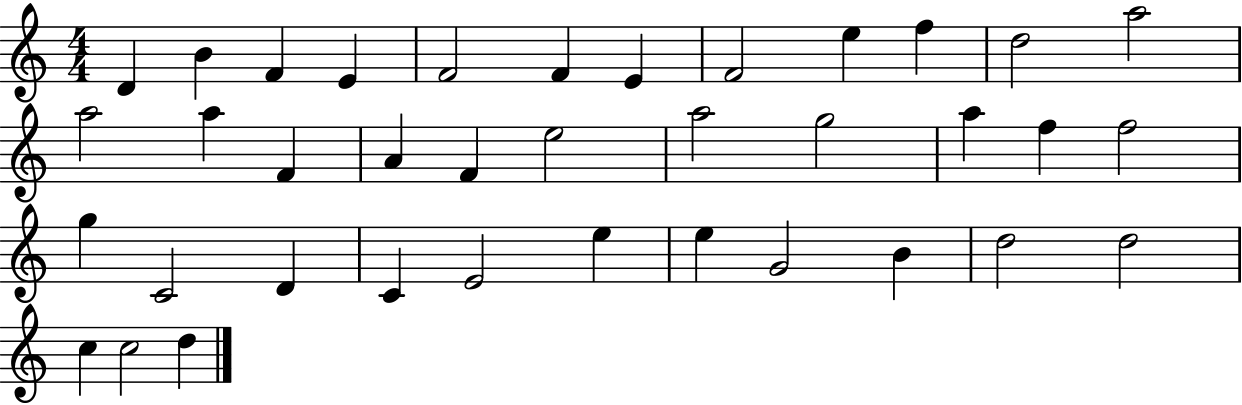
{
  \clef treble
  \numericTimeSignature
  \time 4/4
  \key c \major
  d'4 b'4 f'4 e'4 | f'2 f'4 e'4 | f'2 e''4 f''4 | d''2 a''2 | \break a''2 a''4 f'4 | a'4 f'4 e''2 | a''2 g''2 | a''4 f''4 f''2 | \break g''4 c'2 d'4 | c'4 e'2 e''4 | e''4 g'2 b'4 | d''2 d''2 | \break c''4 c''2 d''4 | \bar "|."
}